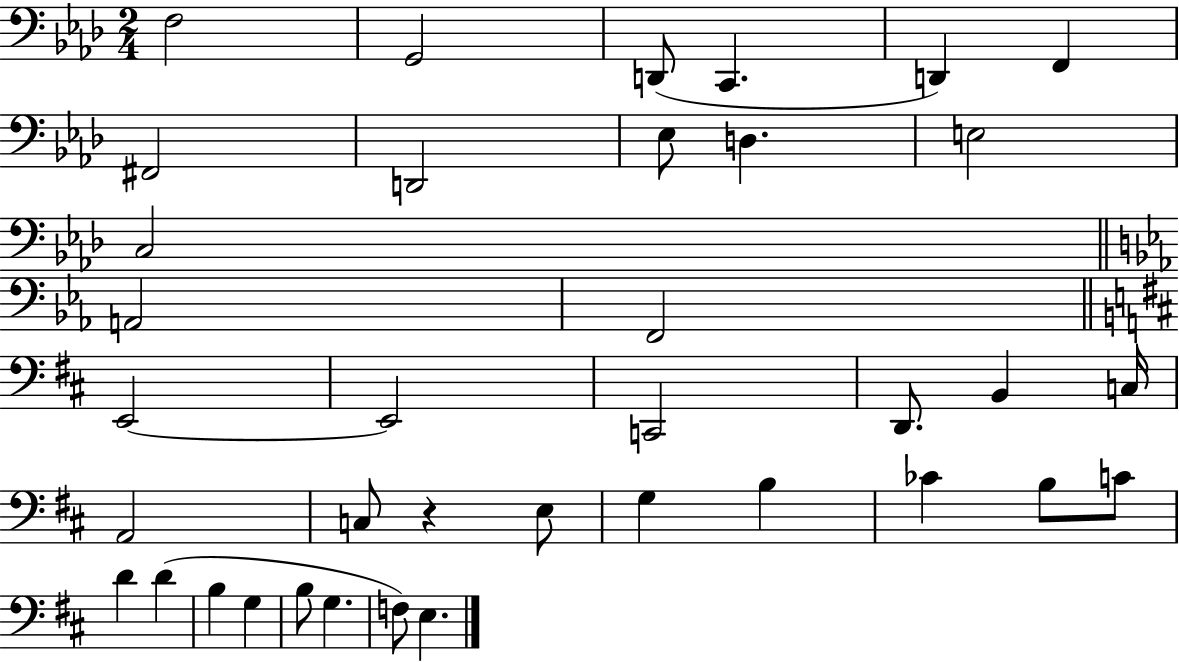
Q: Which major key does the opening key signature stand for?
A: Ab major